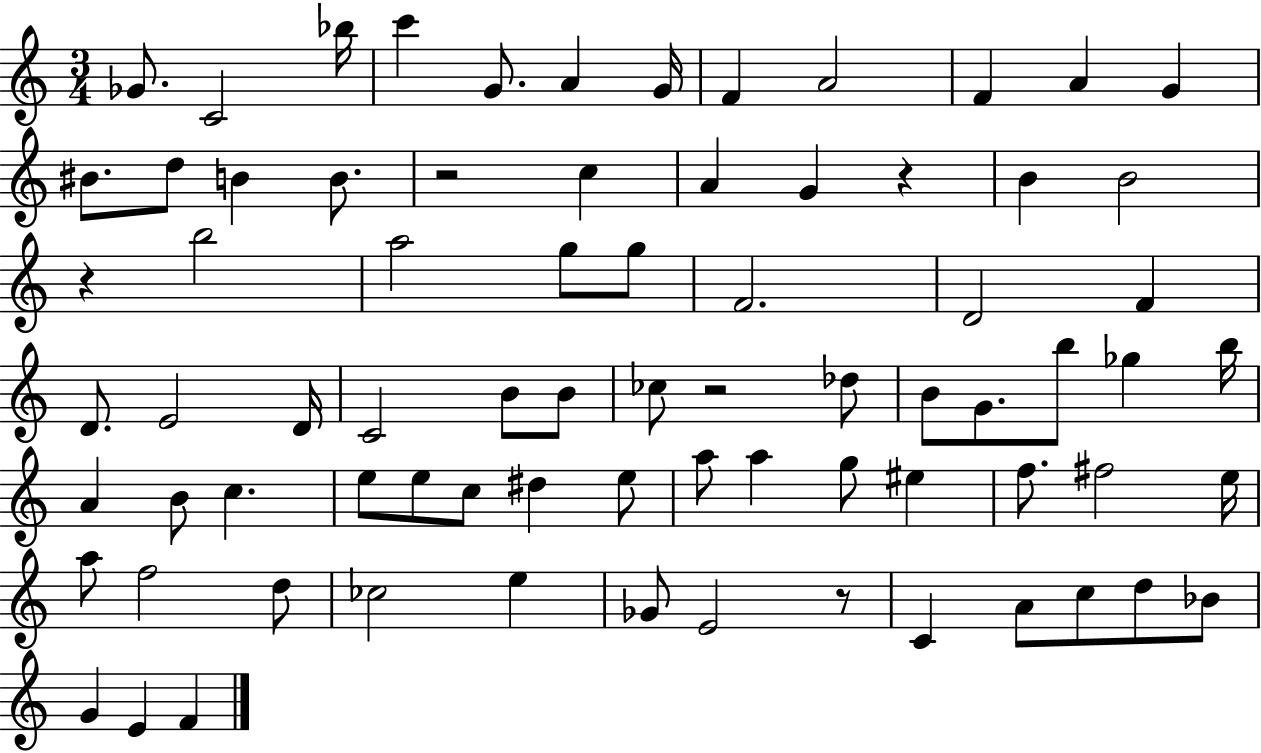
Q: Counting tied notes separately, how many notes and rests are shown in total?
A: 76